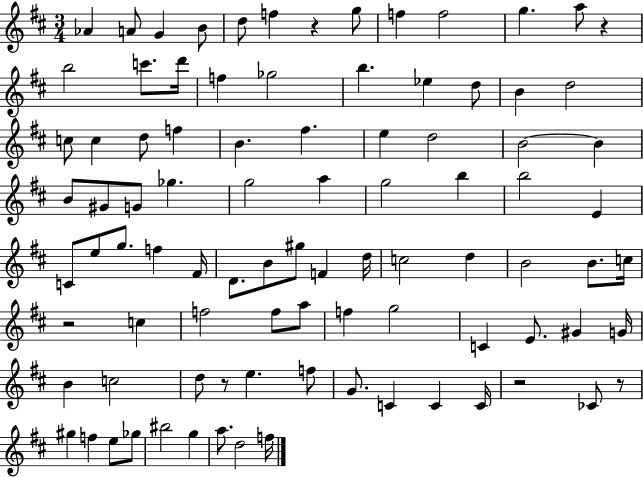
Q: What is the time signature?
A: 3/4